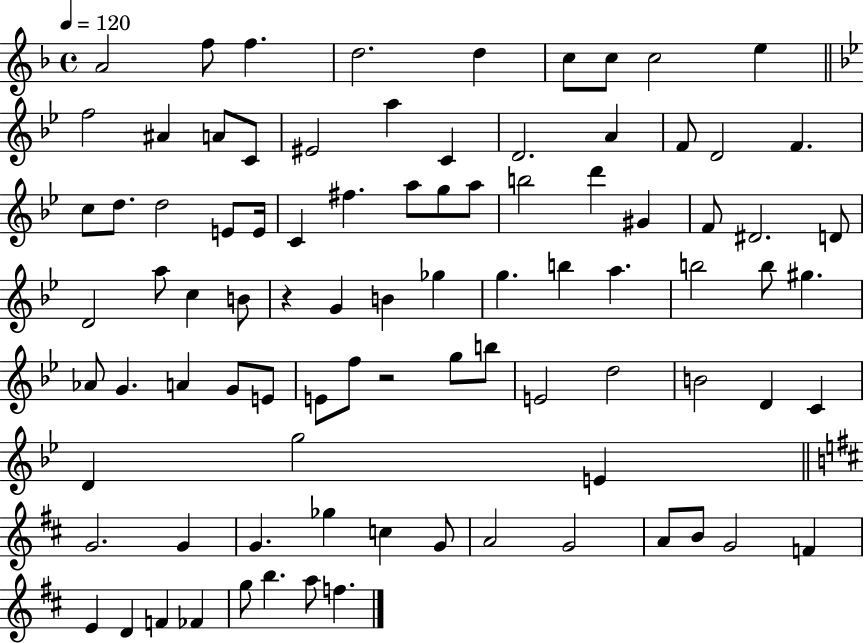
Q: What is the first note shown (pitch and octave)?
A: A4